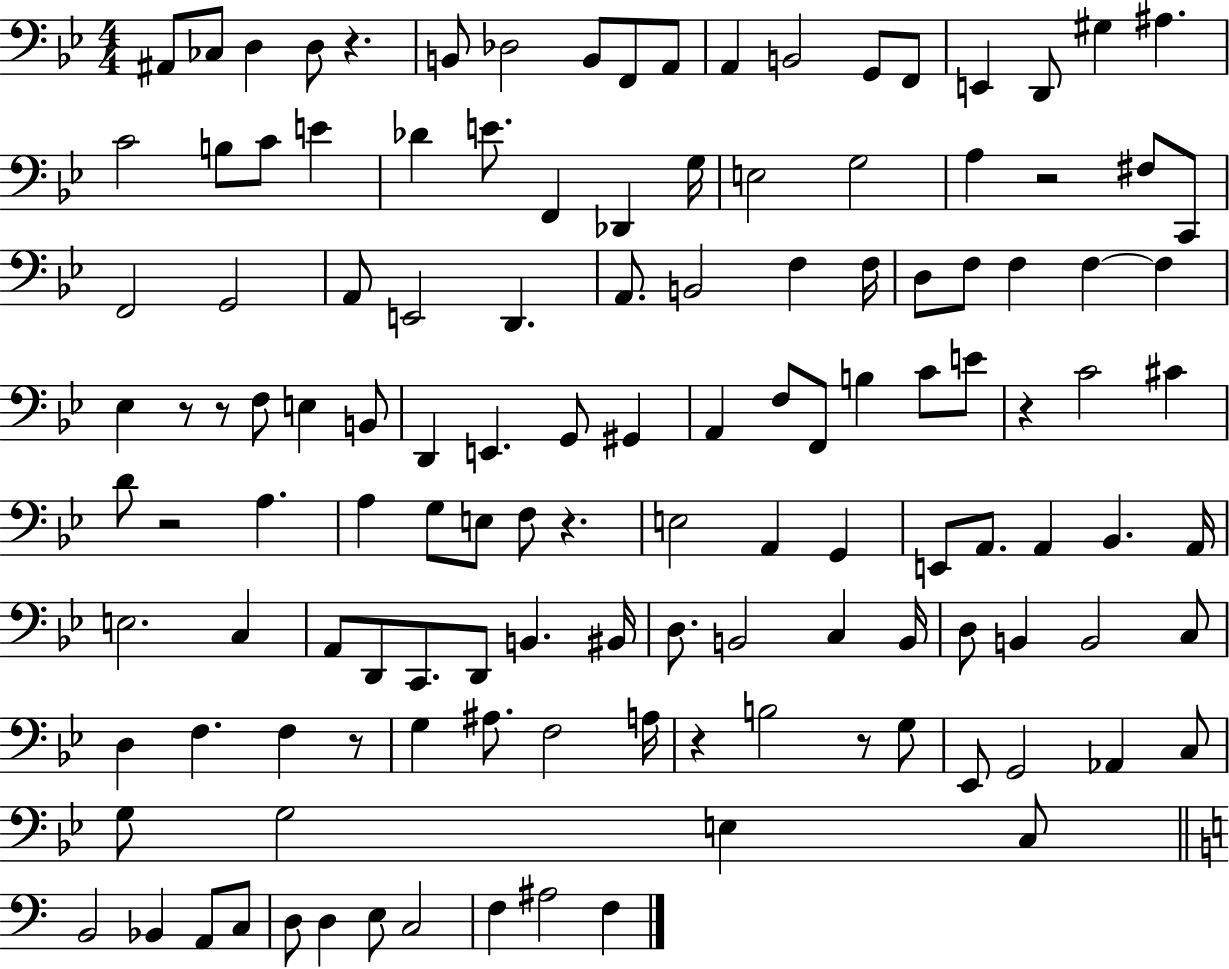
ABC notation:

X:1
T:
M:4/4
L:1/8
K:Bb clef=bass
^A,, _C, D,2 D, z3 | =B,, _D,4 =B,, F,, A,, | A,,2 =B,,4 G,, F,, | =E,,2 D,, ^G,2 ^A,3 |
C4 =B, C =E2 | _D2 =E3/2 F,,2 _D,,2 G,/2 | =E,4 G,4 | A,2 z4 ^F, C,, |
F,,4 G,,4 | A,, =E,,4 D,,3 | A,,3/2 =B,,4 F,2 F,/2 | D, F, F,2 F,2- F,2 |
E,2 z z F, =E,2 =B,, | D,,2 =E,,3 G,, ^G,,2 | A,,2 F, F,, =B,2 C =E | z2 C4 ^C2 |
D z4 A,3 | A,2 G, =E, F, z3 | =E,4 A,,2 G,,2 | =E,, A,,3/2 A,,2 B,,3 A,,/2 |
=E,6 C,2 | A,, D,, C,,3/2 D,, =B,,3 ^B,,/2 | D,3/2 =B,,4 C,2 =B,,/2 | D, =B,,2 =B,,4 C, |
D,2 F,3 F,2 z | G,2 ^A,3/2 F,4 =A,/2 | z2 =B,4 z G, | E,, G,,4 _A,,2 C, |
G, G,4 =E,2 C, ||
K:C clef=bass
B,,4 _B,,2 A,, C, | D, D,2 E, C,4 | F,2 ^A,4 F,2 |]